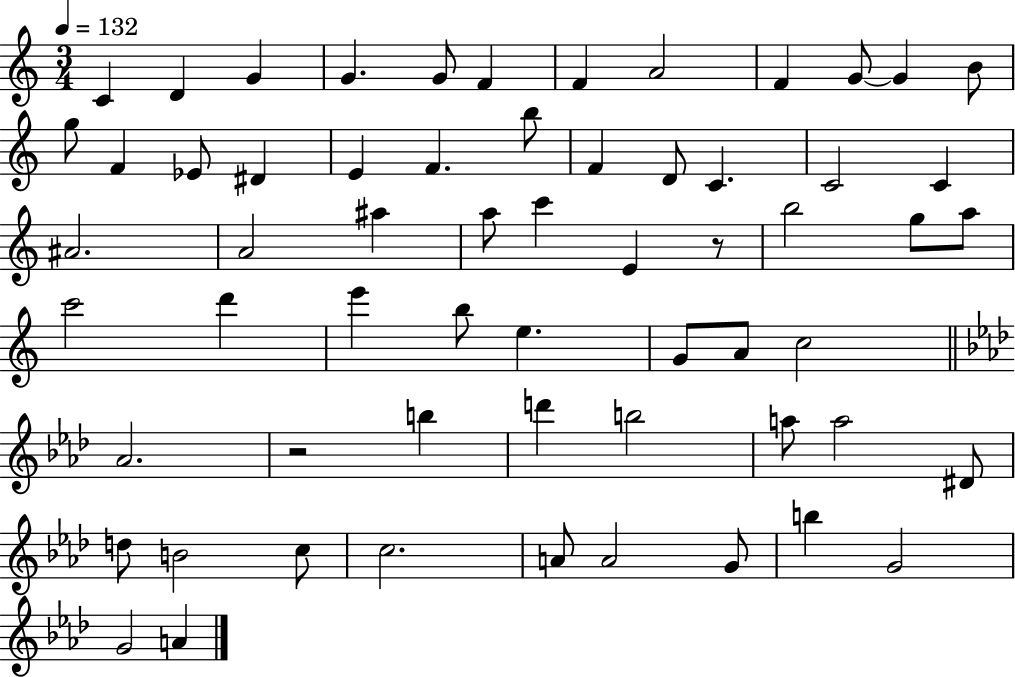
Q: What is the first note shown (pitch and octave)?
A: C4